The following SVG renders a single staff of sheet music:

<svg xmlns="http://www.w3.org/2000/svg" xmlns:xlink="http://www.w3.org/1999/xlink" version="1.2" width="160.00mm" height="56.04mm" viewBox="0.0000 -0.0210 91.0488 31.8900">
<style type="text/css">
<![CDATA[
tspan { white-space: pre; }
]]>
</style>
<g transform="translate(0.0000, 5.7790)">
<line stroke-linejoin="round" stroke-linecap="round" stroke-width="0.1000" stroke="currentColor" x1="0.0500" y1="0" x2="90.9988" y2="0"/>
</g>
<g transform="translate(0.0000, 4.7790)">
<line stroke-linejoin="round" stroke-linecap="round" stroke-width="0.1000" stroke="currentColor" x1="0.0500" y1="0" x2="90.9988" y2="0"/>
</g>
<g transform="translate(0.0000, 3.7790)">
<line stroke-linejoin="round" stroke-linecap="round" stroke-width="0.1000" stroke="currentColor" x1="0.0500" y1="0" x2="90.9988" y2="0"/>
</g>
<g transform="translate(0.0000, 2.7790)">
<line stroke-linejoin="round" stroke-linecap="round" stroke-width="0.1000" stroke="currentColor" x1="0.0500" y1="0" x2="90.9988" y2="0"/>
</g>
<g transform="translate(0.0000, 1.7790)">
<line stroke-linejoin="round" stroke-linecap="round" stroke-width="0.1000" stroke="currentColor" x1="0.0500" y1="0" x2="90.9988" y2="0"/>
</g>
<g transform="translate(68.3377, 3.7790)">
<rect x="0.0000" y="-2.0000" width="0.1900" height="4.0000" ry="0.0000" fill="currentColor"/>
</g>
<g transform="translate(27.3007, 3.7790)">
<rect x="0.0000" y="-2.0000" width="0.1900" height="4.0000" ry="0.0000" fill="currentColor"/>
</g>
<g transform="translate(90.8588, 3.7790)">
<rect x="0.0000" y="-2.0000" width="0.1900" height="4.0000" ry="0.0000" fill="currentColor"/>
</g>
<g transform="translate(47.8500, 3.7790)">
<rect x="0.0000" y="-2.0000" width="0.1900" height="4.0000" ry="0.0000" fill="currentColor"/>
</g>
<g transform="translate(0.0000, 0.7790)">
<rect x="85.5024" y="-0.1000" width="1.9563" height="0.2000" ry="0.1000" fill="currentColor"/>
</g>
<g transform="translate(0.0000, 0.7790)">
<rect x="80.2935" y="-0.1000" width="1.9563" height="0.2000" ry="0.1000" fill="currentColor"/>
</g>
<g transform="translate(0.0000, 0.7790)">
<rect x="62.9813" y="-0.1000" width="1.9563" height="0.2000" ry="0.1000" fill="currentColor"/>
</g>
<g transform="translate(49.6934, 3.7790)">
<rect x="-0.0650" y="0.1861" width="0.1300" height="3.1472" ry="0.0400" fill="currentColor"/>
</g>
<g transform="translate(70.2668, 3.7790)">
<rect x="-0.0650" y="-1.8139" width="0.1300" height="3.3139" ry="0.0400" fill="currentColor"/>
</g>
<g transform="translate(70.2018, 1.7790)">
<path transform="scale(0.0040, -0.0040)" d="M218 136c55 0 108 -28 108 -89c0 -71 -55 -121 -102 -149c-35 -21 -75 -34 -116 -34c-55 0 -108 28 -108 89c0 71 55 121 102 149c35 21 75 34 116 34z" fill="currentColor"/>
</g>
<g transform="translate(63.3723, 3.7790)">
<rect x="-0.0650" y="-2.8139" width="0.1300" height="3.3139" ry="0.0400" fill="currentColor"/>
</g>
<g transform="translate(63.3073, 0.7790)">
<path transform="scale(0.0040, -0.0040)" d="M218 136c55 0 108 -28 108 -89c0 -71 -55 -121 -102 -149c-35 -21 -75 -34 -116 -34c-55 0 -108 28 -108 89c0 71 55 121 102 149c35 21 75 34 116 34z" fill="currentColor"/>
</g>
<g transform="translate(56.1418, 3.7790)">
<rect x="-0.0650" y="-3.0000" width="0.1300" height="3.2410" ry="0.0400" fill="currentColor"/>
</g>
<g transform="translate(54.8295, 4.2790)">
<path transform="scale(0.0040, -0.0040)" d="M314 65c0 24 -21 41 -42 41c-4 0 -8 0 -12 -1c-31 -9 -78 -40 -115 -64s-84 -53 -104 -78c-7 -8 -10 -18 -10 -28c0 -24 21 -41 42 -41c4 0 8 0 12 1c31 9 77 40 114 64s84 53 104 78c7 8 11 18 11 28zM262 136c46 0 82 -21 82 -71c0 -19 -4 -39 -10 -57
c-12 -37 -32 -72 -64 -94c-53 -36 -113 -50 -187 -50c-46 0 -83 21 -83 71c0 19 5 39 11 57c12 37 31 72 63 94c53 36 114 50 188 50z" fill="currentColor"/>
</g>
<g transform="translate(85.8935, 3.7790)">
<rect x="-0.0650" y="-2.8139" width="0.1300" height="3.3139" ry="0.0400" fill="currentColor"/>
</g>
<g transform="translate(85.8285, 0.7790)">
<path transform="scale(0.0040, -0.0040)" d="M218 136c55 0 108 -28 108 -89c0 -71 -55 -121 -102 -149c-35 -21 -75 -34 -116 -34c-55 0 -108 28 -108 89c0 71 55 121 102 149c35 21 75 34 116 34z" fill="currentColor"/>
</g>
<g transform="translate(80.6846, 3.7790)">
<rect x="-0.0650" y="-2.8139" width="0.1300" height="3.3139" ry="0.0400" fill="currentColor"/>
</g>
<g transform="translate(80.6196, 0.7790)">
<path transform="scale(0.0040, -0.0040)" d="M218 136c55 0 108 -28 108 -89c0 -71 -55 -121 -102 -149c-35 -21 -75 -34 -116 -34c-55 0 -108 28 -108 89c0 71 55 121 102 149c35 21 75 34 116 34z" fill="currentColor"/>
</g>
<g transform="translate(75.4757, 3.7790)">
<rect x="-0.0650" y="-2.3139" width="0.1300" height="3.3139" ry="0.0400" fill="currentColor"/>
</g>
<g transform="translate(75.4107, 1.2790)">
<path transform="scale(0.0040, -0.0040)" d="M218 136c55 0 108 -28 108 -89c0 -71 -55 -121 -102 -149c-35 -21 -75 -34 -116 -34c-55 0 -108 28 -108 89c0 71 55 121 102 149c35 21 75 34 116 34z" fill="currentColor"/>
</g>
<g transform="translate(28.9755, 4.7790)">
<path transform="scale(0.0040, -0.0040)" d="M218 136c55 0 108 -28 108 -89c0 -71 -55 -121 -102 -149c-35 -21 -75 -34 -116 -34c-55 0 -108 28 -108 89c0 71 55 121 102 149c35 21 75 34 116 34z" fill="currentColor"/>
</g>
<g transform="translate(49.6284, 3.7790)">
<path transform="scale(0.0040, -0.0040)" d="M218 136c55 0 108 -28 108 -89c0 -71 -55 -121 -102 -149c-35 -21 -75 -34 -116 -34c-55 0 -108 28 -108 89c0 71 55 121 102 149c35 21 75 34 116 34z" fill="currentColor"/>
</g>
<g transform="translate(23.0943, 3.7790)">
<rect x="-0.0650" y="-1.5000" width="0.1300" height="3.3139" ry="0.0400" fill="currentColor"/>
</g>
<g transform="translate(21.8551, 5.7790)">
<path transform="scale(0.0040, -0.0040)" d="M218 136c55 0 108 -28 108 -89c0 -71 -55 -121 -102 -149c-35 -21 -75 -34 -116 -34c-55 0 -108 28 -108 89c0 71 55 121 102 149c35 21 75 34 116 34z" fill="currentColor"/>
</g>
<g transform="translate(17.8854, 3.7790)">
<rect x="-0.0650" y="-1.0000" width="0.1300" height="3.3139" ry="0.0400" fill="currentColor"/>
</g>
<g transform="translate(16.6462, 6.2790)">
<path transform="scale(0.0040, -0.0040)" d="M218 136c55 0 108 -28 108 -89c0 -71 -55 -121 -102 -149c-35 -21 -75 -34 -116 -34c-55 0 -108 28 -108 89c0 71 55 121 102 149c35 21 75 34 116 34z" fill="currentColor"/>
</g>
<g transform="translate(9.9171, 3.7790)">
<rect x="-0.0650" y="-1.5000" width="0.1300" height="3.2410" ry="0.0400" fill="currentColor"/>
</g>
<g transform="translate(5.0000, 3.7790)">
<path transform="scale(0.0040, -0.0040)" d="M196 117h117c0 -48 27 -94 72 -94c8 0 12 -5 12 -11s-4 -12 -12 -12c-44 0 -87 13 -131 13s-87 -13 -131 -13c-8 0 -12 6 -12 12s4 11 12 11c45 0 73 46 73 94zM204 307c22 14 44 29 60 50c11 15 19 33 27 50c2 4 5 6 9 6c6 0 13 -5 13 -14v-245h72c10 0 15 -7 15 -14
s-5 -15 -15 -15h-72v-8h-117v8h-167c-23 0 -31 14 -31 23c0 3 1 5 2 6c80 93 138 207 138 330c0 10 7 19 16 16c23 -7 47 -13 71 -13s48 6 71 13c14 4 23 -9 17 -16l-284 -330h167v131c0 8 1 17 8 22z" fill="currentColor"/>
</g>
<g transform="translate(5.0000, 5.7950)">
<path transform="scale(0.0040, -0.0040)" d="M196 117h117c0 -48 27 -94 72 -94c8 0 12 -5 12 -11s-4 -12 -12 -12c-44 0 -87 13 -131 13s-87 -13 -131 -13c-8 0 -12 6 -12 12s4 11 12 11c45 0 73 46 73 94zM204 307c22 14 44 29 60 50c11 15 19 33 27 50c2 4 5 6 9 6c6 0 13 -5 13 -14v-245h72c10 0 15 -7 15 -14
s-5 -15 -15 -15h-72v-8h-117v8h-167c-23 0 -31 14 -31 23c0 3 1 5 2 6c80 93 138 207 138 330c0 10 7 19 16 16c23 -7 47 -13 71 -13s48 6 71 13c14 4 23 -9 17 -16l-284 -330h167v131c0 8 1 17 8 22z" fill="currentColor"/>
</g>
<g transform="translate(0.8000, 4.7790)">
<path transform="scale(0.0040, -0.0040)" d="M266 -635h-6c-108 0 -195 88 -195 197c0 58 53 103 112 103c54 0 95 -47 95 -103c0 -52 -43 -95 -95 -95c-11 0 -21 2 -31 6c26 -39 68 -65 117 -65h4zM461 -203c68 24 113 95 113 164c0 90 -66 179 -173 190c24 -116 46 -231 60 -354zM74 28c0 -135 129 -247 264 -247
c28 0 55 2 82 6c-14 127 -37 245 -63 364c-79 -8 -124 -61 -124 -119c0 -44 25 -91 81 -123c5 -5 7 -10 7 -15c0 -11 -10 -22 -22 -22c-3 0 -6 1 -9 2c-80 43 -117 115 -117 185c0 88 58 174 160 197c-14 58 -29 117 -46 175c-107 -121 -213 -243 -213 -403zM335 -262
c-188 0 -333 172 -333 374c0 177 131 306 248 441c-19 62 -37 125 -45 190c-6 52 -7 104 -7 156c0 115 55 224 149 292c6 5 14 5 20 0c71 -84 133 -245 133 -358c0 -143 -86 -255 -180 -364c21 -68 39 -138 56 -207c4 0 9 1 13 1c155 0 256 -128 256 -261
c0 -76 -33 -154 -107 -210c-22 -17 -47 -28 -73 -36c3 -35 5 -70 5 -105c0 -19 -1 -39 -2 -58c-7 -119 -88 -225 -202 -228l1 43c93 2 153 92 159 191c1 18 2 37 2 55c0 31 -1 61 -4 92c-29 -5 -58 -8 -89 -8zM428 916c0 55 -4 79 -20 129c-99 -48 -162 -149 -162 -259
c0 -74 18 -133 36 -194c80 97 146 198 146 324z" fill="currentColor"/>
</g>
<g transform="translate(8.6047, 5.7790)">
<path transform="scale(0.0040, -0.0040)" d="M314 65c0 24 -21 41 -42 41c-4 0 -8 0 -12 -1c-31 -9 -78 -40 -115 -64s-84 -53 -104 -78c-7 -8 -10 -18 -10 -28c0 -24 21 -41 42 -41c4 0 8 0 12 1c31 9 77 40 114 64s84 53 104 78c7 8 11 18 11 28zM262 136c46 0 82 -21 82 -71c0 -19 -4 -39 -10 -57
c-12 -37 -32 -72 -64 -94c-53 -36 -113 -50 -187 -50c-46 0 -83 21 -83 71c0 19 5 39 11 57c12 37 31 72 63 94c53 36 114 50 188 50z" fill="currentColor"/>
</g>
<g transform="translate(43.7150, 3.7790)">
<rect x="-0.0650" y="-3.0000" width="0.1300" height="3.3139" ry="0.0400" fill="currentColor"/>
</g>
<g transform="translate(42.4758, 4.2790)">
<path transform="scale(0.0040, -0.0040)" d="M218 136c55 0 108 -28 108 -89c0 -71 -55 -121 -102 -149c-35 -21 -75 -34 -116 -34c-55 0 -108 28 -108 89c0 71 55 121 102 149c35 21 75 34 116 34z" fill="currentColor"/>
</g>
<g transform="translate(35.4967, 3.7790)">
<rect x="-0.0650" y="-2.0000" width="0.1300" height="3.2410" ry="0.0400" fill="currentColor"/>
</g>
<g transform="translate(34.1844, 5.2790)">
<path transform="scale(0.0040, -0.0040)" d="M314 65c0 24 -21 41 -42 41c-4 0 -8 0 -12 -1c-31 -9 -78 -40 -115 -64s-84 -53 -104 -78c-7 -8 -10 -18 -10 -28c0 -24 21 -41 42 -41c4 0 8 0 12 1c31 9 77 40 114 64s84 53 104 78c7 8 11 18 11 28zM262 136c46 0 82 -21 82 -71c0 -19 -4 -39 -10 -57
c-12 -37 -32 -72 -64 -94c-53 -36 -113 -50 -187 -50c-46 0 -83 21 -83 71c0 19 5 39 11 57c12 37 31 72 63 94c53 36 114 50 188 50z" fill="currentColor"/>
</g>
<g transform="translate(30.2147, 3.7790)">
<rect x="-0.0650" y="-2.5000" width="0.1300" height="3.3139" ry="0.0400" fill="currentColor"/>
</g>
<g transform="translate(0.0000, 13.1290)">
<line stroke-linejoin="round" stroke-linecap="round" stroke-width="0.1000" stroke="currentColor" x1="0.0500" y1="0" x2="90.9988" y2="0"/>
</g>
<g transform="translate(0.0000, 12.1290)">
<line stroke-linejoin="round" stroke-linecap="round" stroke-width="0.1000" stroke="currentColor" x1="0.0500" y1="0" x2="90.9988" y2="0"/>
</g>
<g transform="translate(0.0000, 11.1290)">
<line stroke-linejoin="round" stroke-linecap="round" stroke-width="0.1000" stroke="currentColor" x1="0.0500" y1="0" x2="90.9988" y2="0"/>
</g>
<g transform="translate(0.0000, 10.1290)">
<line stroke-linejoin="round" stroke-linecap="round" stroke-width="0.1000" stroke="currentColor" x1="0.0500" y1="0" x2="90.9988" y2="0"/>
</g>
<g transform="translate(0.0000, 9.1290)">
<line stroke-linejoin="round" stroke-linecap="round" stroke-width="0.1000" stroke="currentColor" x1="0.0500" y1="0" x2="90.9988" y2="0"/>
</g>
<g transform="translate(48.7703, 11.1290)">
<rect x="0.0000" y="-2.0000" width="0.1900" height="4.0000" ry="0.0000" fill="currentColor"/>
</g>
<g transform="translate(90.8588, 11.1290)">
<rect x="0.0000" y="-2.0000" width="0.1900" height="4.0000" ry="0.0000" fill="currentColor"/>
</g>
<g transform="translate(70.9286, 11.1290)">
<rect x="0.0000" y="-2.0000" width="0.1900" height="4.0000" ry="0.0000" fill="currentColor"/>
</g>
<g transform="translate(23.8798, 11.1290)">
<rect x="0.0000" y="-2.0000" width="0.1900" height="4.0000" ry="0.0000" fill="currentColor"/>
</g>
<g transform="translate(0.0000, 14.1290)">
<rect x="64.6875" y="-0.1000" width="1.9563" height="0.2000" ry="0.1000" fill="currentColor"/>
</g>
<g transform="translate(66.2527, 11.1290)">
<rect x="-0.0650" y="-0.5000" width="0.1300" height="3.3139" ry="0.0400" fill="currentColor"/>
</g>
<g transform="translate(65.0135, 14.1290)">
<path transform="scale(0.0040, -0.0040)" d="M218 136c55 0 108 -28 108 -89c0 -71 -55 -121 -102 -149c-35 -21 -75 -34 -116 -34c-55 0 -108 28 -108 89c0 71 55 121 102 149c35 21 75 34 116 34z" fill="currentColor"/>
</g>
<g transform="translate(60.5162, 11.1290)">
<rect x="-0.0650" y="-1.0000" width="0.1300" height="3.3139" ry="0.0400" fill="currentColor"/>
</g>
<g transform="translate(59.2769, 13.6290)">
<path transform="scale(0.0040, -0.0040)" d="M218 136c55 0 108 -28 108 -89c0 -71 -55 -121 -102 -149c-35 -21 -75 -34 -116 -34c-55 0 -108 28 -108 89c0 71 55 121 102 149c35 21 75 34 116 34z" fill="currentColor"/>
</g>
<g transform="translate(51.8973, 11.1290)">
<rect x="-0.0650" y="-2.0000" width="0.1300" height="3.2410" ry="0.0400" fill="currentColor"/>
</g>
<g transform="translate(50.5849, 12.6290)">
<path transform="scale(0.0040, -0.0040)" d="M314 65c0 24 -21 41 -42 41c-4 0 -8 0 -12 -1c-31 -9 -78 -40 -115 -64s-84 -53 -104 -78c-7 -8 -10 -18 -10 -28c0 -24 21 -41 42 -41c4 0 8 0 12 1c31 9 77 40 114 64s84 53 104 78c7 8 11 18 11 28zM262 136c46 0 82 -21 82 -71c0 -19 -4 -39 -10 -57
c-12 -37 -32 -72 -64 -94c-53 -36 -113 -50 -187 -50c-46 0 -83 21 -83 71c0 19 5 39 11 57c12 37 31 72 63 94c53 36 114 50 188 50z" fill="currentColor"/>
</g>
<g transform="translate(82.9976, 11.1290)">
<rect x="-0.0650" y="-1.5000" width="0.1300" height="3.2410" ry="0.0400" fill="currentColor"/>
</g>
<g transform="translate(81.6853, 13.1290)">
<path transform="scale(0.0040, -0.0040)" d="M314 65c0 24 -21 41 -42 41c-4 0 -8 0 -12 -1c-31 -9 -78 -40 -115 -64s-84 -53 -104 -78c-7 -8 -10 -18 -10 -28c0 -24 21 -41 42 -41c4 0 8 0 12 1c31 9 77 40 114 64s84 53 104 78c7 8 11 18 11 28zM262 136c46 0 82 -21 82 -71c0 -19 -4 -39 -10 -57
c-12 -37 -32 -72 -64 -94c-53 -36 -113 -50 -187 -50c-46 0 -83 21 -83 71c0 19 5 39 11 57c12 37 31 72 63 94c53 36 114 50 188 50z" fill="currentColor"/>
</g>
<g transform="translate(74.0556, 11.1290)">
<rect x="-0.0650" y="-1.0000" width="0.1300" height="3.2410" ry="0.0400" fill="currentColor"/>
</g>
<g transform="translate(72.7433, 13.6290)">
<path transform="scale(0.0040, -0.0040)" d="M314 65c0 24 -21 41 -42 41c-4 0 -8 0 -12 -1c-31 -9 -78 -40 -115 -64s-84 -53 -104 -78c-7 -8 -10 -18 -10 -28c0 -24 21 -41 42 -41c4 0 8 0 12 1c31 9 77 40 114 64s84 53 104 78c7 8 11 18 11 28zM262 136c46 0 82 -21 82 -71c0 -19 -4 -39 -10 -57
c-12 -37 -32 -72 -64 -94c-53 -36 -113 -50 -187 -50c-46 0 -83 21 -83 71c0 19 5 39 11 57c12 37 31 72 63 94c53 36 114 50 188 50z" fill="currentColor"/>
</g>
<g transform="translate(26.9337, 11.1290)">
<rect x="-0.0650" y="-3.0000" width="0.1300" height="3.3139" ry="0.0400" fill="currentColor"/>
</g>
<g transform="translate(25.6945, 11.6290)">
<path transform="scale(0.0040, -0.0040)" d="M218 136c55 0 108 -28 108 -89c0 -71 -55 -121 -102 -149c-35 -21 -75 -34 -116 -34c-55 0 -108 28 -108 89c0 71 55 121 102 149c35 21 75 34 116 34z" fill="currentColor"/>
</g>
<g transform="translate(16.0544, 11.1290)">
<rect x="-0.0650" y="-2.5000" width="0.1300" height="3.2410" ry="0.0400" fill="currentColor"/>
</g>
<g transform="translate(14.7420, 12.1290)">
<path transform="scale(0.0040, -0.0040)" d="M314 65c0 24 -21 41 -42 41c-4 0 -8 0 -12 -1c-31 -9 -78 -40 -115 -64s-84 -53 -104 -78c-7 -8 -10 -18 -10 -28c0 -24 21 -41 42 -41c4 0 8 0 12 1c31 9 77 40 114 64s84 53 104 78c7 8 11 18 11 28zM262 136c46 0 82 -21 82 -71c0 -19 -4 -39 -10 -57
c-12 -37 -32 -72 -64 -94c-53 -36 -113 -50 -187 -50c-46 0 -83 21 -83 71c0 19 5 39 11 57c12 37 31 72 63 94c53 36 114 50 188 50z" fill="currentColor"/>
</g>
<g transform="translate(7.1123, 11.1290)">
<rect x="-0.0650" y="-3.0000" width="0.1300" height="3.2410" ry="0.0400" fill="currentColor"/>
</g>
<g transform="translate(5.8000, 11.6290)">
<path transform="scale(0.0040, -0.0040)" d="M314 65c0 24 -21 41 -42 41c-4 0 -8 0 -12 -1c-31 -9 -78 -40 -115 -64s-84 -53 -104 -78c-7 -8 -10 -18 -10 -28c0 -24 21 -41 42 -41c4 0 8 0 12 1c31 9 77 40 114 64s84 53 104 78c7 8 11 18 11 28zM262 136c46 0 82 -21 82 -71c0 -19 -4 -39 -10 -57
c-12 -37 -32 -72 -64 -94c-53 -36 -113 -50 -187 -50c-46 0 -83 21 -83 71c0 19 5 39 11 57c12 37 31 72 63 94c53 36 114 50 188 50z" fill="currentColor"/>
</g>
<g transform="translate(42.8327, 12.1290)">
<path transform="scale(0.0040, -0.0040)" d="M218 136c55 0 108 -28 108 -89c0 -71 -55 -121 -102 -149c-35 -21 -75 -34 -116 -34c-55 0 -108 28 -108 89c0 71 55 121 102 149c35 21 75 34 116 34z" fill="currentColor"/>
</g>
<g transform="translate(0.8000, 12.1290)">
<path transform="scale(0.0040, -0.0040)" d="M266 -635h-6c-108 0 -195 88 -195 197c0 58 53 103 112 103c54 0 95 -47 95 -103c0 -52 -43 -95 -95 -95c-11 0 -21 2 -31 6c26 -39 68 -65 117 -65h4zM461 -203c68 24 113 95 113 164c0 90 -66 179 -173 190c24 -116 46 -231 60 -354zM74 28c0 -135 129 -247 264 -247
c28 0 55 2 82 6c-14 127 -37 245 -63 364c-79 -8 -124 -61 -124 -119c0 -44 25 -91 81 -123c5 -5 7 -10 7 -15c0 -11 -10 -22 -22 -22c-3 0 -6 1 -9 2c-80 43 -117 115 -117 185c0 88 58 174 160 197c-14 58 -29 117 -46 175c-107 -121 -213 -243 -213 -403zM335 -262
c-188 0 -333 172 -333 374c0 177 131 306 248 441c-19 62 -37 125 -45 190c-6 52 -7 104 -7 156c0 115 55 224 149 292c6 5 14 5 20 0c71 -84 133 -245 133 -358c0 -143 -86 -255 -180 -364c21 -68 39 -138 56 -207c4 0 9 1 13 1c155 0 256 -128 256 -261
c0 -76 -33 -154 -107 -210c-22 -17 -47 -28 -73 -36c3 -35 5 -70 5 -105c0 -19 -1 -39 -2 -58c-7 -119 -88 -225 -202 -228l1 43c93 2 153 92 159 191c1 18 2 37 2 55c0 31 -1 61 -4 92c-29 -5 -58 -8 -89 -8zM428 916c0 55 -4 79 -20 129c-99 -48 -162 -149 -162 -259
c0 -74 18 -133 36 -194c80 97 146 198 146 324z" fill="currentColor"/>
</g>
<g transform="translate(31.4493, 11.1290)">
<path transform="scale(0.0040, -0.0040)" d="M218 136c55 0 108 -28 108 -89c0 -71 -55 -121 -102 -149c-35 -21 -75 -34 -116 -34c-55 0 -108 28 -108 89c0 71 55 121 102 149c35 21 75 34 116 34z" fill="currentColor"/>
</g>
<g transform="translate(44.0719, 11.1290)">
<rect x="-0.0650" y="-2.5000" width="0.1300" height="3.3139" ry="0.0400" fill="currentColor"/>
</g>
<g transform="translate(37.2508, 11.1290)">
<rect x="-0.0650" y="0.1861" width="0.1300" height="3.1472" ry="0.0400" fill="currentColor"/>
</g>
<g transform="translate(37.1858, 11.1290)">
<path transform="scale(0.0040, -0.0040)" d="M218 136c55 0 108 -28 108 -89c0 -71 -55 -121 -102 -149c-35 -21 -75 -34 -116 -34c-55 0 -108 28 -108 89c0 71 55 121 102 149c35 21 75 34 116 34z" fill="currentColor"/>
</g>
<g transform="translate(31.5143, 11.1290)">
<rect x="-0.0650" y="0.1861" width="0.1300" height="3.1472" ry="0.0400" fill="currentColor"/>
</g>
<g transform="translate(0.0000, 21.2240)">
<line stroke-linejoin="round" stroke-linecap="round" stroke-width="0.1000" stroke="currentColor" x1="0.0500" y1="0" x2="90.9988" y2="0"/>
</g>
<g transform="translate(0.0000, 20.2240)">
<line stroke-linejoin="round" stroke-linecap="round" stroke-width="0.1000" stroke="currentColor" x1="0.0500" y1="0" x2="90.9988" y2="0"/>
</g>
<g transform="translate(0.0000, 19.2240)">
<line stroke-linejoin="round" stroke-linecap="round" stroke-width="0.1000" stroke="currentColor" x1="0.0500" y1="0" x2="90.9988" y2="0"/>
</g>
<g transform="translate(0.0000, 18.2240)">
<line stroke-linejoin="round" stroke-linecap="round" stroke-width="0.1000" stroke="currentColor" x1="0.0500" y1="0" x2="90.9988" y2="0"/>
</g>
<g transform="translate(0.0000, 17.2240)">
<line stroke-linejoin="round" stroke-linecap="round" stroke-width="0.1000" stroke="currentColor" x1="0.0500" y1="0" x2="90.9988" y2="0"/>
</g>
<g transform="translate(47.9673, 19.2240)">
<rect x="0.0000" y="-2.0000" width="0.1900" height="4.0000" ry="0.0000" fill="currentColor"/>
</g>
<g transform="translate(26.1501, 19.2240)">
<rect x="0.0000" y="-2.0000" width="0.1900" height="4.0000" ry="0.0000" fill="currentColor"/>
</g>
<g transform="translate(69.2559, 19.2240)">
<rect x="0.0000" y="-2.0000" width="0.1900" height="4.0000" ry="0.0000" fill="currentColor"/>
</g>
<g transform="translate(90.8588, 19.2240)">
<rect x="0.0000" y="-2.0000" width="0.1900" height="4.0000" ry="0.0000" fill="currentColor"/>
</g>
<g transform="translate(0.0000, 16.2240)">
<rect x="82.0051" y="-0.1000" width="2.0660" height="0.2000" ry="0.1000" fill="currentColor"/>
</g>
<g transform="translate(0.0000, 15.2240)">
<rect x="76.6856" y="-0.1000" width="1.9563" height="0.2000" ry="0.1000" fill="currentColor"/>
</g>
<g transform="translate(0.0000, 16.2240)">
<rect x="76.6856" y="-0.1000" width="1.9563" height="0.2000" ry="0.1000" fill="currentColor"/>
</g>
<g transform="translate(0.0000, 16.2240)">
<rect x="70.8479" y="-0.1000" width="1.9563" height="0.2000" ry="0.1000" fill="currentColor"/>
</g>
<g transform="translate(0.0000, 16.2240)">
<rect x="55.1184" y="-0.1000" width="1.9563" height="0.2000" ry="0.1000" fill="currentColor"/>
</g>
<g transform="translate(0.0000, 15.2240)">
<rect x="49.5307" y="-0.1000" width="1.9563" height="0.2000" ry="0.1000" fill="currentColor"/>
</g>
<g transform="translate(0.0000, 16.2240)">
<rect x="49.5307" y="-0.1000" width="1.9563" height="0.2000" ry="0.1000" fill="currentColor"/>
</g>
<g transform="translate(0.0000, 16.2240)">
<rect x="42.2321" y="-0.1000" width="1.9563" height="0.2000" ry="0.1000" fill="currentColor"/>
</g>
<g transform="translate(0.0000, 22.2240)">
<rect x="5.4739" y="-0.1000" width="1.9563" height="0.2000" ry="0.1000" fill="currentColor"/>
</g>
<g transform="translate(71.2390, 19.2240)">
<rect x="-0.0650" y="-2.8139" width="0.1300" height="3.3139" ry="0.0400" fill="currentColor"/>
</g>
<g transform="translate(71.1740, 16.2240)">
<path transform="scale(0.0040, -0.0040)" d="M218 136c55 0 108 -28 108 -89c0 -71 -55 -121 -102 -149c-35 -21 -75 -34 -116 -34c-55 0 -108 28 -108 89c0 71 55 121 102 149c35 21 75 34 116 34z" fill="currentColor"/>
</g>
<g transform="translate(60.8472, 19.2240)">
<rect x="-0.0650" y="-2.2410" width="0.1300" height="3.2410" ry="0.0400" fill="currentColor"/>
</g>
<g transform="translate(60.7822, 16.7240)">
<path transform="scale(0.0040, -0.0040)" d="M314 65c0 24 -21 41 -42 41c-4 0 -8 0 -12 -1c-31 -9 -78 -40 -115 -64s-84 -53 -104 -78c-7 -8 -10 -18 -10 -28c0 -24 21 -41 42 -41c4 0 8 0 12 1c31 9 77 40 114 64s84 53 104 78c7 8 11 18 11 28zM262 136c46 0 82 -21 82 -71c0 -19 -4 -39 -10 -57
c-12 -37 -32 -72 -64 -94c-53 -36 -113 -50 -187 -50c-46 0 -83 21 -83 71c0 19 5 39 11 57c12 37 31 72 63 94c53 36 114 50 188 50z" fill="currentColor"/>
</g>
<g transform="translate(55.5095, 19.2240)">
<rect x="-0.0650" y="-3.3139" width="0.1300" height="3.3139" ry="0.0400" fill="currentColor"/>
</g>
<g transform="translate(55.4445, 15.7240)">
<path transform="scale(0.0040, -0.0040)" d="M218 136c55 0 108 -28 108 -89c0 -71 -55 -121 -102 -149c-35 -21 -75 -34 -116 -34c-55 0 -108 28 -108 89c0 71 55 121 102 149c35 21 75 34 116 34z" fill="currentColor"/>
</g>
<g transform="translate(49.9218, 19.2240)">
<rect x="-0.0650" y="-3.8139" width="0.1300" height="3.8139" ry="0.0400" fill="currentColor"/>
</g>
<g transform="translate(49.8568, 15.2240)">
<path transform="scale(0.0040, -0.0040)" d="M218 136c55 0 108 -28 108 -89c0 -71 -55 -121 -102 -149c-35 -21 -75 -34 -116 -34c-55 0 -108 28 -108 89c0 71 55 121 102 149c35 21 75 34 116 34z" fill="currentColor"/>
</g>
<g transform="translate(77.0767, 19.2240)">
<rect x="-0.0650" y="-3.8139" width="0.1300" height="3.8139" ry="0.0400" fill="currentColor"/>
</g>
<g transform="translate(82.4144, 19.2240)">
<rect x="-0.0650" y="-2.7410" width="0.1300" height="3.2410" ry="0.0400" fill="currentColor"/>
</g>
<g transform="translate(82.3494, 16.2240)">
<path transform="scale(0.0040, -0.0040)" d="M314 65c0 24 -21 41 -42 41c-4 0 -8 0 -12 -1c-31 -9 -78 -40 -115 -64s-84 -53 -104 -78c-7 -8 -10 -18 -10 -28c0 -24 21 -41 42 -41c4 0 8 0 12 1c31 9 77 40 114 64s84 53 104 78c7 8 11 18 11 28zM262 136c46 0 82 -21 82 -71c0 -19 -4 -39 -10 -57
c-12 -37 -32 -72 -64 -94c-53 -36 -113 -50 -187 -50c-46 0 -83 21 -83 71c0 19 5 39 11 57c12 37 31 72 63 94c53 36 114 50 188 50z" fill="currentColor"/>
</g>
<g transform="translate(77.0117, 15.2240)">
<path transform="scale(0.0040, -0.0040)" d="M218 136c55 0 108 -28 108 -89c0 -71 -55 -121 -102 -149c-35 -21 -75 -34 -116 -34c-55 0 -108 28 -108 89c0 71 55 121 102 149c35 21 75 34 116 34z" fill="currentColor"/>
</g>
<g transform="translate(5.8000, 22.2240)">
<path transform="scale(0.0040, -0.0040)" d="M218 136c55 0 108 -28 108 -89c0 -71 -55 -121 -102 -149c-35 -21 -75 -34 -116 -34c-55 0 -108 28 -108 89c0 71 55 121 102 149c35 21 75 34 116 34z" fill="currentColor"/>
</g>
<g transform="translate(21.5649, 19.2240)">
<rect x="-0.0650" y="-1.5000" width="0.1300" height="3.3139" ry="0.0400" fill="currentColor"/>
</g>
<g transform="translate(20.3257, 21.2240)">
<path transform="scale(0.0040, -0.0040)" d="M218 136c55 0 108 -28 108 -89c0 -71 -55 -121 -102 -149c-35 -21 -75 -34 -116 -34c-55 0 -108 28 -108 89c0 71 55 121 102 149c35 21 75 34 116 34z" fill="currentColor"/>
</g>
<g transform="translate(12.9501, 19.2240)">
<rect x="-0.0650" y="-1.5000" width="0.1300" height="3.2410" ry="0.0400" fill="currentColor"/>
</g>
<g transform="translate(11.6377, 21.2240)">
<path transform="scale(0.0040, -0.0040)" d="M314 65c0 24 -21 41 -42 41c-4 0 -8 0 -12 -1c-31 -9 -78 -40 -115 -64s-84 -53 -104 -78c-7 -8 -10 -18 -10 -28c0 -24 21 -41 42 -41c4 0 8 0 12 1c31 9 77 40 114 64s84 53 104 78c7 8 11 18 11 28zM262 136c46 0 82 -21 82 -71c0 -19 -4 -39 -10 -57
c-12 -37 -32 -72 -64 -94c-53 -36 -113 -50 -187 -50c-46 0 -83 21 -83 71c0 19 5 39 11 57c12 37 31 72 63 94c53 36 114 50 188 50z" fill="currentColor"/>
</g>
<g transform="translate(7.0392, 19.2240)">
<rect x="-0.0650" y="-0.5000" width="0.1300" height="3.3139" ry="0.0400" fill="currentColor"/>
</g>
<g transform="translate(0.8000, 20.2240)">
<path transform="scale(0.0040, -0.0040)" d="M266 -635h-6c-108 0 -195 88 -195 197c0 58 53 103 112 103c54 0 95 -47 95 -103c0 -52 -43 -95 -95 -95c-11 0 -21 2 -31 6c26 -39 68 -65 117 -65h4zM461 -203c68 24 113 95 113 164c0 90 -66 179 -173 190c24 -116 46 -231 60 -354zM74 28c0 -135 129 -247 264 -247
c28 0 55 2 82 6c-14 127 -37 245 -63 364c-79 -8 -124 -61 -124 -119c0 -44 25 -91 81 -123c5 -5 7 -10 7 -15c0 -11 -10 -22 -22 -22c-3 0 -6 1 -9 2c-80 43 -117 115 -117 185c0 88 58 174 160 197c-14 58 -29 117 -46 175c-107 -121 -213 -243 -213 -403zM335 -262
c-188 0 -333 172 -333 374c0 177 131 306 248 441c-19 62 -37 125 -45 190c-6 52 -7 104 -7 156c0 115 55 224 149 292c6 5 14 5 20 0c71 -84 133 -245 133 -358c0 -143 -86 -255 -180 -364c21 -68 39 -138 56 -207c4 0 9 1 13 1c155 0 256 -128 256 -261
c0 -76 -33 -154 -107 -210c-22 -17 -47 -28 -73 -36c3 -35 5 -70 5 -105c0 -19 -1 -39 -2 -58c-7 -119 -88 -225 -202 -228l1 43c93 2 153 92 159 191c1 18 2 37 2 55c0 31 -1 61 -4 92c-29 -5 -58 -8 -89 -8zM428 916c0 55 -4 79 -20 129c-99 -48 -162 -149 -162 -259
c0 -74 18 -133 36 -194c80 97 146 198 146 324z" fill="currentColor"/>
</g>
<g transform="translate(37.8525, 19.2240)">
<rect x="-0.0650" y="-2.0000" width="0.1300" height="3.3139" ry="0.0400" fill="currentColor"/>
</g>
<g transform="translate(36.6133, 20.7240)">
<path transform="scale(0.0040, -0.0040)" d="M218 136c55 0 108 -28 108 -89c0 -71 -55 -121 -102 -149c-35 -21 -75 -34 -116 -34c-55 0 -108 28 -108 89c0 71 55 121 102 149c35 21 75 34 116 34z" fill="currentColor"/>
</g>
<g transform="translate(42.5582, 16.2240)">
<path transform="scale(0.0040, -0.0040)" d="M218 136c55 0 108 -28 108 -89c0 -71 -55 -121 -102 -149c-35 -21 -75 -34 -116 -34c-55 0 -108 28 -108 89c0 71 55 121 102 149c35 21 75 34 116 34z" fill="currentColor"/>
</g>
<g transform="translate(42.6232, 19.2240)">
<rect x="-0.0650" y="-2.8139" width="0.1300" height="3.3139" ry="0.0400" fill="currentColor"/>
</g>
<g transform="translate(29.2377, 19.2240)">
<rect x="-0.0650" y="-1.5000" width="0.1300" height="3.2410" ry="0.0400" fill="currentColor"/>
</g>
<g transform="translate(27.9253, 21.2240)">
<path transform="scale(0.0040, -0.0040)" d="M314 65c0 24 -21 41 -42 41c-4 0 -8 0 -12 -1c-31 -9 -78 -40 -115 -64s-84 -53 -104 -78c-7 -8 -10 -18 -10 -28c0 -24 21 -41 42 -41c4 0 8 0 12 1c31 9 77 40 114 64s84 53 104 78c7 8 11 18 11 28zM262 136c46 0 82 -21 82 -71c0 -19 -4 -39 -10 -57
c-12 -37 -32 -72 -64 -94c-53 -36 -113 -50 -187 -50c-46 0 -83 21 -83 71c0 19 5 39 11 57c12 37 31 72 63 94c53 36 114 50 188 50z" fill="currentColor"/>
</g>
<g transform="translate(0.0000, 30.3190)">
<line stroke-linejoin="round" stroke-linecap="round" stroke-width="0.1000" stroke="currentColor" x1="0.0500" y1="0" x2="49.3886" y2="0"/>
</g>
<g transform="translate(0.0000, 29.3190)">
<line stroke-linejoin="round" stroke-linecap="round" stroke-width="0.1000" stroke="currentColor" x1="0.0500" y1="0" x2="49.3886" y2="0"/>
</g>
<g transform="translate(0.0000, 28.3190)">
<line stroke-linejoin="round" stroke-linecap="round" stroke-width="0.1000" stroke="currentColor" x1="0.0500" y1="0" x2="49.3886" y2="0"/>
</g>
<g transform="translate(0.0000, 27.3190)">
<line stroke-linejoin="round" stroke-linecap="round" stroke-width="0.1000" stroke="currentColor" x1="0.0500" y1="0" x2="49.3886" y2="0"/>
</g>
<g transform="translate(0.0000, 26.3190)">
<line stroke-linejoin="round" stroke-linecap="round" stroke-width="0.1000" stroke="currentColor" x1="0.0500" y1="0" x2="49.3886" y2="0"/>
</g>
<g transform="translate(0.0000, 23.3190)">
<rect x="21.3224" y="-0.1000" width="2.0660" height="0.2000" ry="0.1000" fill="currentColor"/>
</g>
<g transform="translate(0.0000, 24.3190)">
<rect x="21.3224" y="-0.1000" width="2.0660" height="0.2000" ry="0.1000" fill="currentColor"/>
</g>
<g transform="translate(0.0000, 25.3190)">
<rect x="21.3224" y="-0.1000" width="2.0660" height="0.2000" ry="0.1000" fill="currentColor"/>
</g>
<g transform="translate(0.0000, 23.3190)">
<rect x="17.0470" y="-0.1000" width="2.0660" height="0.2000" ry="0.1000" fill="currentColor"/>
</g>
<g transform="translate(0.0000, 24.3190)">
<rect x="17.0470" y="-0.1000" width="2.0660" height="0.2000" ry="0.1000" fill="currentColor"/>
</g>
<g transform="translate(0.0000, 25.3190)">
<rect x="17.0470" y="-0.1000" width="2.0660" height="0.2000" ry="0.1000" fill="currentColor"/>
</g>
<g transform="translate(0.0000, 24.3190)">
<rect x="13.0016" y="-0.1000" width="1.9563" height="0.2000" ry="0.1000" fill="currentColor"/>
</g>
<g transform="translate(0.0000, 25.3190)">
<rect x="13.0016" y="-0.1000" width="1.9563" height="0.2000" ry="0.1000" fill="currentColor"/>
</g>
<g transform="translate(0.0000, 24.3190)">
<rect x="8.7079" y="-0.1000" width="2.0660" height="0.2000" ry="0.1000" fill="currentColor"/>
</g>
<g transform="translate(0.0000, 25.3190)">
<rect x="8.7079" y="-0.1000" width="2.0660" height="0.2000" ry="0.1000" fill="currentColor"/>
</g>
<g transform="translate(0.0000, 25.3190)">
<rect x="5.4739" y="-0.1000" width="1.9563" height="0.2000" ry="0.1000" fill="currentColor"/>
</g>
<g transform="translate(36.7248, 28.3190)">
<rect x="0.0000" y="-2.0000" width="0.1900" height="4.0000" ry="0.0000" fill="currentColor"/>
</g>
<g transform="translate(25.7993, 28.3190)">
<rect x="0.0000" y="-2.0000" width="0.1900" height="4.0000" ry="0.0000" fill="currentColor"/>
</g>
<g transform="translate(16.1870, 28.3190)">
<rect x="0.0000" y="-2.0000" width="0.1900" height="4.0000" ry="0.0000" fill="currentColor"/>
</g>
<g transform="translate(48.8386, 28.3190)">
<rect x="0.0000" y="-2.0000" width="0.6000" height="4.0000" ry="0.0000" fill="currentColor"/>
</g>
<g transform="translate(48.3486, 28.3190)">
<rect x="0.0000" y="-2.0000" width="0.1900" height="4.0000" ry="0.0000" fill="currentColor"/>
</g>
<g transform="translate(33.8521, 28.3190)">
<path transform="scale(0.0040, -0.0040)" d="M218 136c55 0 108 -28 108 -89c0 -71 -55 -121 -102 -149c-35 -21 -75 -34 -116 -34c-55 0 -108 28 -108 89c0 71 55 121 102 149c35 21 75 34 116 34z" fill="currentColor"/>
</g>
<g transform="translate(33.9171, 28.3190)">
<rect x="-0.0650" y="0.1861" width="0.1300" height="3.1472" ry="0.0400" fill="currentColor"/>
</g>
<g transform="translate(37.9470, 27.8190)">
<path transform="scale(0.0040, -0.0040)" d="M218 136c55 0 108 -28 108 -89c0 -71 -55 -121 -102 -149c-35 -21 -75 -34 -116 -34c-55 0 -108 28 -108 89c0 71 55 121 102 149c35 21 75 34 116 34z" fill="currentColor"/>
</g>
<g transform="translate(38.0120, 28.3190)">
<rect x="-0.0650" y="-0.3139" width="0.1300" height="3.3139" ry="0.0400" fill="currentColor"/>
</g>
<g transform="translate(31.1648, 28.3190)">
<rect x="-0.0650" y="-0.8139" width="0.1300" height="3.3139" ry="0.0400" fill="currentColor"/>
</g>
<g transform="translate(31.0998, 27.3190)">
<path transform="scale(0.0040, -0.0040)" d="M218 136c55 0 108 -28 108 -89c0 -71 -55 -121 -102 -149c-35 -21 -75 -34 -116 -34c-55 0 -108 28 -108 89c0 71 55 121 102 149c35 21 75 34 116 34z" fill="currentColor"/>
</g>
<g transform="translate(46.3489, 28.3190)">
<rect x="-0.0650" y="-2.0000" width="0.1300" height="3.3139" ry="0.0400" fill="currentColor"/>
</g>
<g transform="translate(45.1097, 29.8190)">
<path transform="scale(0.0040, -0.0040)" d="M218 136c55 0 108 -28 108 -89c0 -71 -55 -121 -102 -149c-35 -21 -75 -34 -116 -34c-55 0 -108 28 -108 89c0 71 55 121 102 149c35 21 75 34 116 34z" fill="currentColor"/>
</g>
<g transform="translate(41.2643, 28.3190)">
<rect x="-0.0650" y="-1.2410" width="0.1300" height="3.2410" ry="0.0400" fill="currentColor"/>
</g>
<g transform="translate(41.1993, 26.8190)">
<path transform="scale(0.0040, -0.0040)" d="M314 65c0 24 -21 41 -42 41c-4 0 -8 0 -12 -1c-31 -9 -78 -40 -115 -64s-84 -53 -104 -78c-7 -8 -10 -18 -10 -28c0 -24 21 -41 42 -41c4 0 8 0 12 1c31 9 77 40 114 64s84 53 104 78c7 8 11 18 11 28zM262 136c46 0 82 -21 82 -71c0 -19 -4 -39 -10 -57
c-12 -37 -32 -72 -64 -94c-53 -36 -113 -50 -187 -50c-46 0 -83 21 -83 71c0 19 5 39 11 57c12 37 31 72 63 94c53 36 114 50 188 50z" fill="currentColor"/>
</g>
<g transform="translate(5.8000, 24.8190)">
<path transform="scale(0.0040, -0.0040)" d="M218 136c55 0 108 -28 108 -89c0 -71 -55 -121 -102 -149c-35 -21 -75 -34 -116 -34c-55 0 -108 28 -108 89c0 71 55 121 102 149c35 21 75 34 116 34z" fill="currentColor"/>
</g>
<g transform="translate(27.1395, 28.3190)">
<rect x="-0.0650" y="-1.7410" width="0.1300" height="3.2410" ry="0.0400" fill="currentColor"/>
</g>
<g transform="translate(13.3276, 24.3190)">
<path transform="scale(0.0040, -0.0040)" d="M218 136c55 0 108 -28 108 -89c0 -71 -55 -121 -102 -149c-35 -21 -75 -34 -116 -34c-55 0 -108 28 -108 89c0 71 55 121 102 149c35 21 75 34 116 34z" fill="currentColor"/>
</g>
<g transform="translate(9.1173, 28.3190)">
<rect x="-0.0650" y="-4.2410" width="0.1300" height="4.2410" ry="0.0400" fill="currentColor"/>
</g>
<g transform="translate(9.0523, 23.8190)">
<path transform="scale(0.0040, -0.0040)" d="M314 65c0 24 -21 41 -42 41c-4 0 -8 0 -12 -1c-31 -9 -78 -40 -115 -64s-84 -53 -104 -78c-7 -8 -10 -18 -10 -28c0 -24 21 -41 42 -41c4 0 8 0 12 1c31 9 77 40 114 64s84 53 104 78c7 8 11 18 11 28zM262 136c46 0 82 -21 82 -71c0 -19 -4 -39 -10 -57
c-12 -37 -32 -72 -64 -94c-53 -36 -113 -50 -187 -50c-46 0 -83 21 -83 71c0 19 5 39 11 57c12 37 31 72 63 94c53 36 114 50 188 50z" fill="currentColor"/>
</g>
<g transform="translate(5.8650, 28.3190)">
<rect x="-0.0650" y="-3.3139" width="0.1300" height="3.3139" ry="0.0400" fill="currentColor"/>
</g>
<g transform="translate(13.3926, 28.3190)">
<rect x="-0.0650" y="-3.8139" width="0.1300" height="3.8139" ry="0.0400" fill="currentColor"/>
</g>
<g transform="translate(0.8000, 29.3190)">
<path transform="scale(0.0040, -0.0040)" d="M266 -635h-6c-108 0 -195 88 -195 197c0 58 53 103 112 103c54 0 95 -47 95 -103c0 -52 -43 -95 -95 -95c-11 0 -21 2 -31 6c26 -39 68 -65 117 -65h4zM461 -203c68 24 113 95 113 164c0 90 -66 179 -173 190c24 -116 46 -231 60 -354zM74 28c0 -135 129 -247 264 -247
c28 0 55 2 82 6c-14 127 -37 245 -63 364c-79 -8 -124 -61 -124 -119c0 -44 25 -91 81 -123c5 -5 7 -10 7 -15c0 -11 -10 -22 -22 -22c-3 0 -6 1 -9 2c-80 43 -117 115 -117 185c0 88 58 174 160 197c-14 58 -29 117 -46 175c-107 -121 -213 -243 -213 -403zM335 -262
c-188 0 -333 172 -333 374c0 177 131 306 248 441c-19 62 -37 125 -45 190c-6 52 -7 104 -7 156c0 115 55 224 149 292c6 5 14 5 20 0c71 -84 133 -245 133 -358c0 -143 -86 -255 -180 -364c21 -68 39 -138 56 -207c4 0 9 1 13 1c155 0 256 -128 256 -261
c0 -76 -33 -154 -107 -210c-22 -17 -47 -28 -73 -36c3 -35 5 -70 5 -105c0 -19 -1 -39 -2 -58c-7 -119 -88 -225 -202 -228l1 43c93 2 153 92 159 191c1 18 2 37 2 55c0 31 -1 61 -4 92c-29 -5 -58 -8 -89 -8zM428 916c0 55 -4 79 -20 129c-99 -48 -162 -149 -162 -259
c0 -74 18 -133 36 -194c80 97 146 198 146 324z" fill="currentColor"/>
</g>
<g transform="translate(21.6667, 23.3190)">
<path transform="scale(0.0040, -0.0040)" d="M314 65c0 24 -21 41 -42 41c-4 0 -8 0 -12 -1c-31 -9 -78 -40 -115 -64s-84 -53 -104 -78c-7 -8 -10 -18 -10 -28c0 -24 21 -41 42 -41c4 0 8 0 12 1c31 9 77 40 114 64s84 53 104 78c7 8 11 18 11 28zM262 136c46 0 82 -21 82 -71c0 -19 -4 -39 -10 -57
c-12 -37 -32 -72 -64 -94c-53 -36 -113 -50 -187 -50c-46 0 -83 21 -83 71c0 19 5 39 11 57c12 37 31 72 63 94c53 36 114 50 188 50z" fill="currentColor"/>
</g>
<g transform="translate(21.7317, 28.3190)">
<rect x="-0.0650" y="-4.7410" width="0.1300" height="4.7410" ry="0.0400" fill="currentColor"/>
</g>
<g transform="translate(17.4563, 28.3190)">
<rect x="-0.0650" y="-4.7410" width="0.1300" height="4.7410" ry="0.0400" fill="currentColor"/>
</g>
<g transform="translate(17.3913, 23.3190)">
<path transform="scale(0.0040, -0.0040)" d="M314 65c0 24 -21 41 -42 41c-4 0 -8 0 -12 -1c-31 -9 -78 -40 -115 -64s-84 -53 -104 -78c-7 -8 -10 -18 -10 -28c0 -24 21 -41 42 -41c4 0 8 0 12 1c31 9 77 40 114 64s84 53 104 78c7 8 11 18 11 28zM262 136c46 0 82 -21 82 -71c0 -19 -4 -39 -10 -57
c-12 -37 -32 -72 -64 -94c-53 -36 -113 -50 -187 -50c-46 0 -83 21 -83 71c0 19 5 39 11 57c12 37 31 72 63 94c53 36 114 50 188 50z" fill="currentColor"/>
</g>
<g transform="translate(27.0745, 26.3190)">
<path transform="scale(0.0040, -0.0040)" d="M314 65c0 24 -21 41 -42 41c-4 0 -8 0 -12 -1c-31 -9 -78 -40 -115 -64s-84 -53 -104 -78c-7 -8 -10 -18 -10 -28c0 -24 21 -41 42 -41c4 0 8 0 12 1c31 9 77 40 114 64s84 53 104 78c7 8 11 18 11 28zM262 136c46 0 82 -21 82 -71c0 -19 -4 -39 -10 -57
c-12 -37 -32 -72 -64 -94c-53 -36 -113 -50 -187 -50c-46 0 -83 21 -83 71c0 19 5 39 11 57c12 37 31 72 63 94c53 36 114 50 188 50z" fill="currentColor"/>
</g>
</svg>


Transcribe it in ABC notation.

X:1
T:
M:4/4
L:1/8
K:C
E4 D2 E2 | G2 F4 A2 | B2 A4 a2 | f2 g2 a2 a2 |
A4 G4 | A2 B2 B2 G2 | F4 D2 C2 | D4 E4 |
C2 E4 E2 | E4 F2 a2 | c'2 b2 g4 | a2 c'2 a4 |
b2 d'4 c'2 | e'4 e'4 | f4 d2 B2 | c2 e4 F2 |]